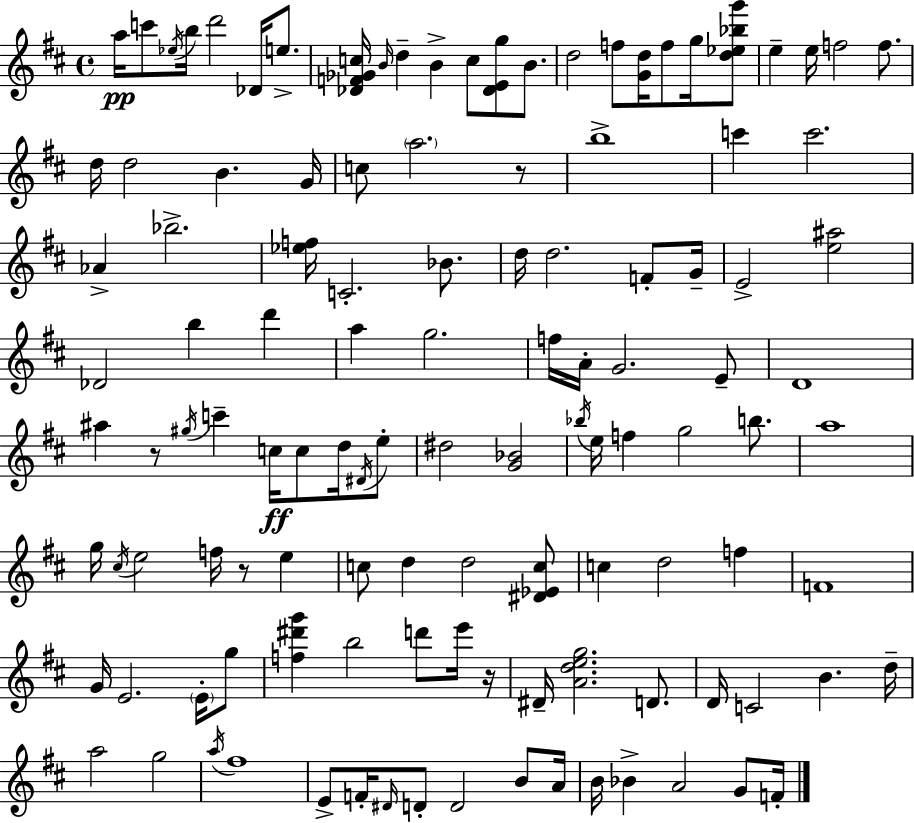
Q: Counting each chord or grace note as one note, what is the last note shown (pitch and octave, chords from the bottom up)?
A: F4